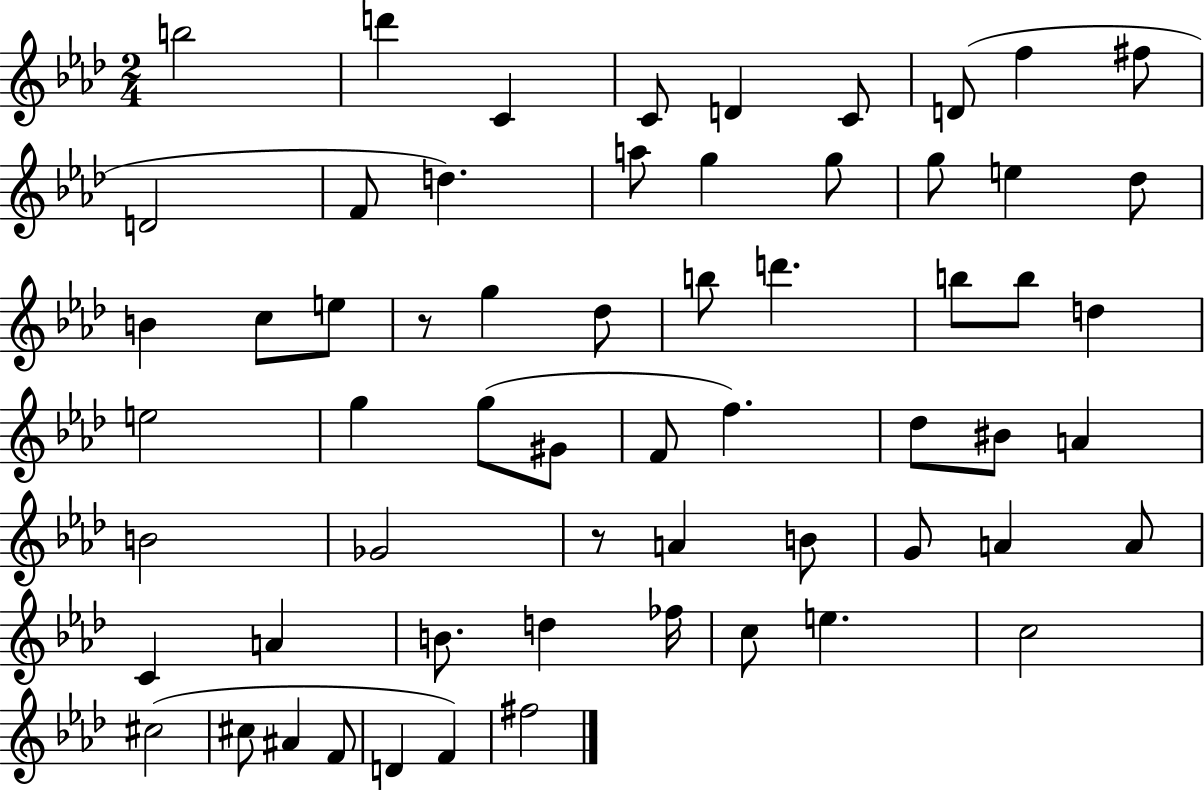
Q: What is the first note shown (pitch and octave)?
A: B5